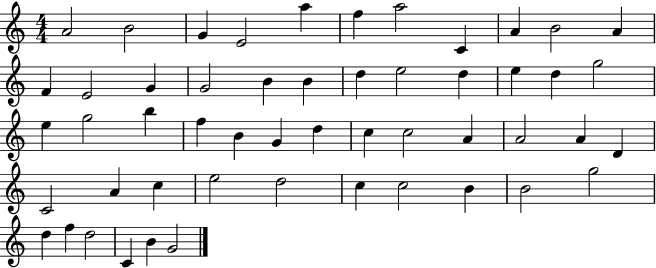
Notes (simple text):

A4/h B4/h G4/q E4/h A5/q F5/q A5/h C4/q A4/q B4/h A4/q F4/q E4/h G4/q G4/h B4/q B4/q D5/q E5/h D5/q E5/q D5/q G5/h E5/q G5/h B5/q F5/q B4/q G4/q D5/q C5/q C5/h A4/q A4/h A4/q D4/q C4/h A4/q C5/q E5/h D5/h C5/q C5/h B4/q B4/h G5/h D5/q F5/q D5/h C4/q B4/q G4/h